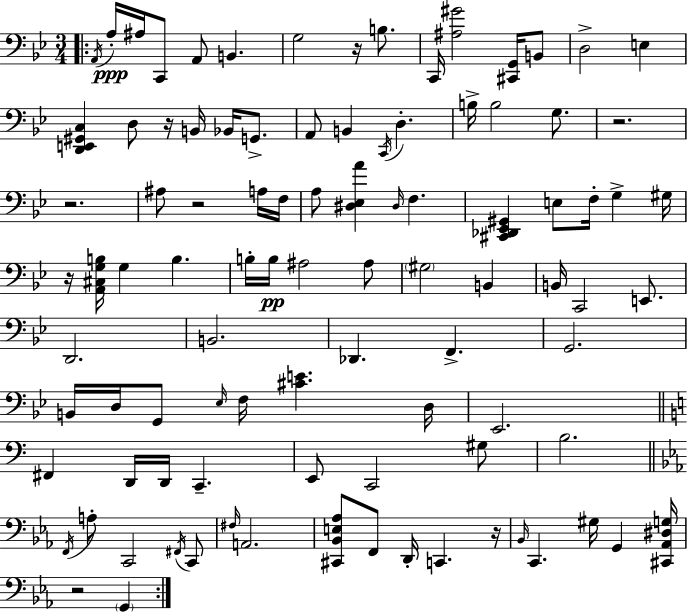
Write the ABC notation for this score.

X:1
T:
M:3/4
L:1/8
K:Gm clef=bass
|: {/A,,/2} !ppp!.A,/2 ^A,/2 C,, =A,, =B,,3 | G,4 z/2 =B,3/2 | C,,/2 [^A,^G]4 [^C,,=G,,]/2 =B,, | !accent!D,4 =E,2 |
[D,,=E,,^G,,C,]2 D, z/2 =B,,/2 _B,,/2 !accent!=G,,3/2 | A,, =B,,2 {/C,,/2} .D,3 | !accent!=B,/2 =B,4 G,3/2 | z6 |
z6 | ^A, z4 =A,/2 F,/2 | A, [^D,E,A]2 {^D,/2} F,3 | [^C,,_D,,E,,^G,,]2 =E, .F,/2 !accent!=G,2 ^G,/2 |
z/2 [A,,^C,G,=B,]/2 G,2 =B,3 | .=B,/2 !pp!=B,/2 ^A,4 ^A, | ^G,4 =B,,2 | =B,,/2 C,,4 =E,,3/2 |
D,,6 | =B,,6 | _D,,3 !accent!F,,3 | G,,6 |
=B,,/2 D,/2 G,, {E,/2} F,/2 [^C=E]3 D,/2 | E,,6 ||
K:Am clef=bass
^F,,2 D,,/2 D,,/2 !tenuto!C,,3 | E,, C,,4 ^G, | B,6 ||
K:Eb clef=bass
{/F,,/2} .=A, C,,4 {/^F,,/2} C,, | {^F,/2} =A,,6 | [^C,,B,,=E,A,] F,, .D,,/2 =C,,3 z/2 | {B,,/2} C,,3 ^G,/2 =G,,2 [^C,,A,,^D,=G,]/2 |
z4 G,,2 :|